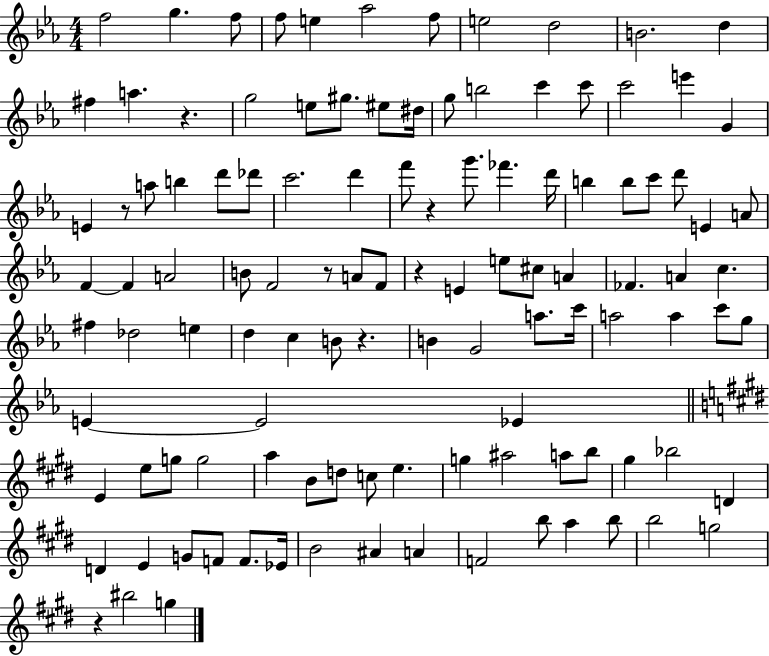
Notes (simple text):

F5/h G5/q. F5/e F5/e E5/q Ab5/h F5/e E5/h D5/h B4/h. D5/q F#5/q A5/q. R/q. G5/h E5/e G#5/e. E#5/e D#5/s G5/e B5/h C6/q C6/e C6/h E6/q G4/q E4/q R/e A5/e B5/q D6/e Db6/e C6/h. D6/q F6/e R/q G6/e. Fb6/q. D6/s B5/q B5/e C6/e D6/e E4/q A4/e F4/q F4/q A4/h B4/e F4/h R/e A4/e F4/e R/q E4/q E5/e C#5/e A4/q Fb4/q. A4/q C5/q. F#5/q Db5/h E5/q D5/q C5/q B4/e R/q. B4/q G4/h A5/e. C6/s A5/h A5/q C6/e G5/e E4/q E4/h Eb4/q E4/q E5/e G5/e G5/h A5/q B4/e D5/e C5/e E5/q. G5/q A#5/h A5/e B5/e G#5/q Bb5/h D4/q D4/q E4/q G4/e F4/e F4/e. Eb4/s B4/h A#4/q A4/q F4/h B5/e A5/q B5/e B5/h G5/h R/q B#5/h G5/q